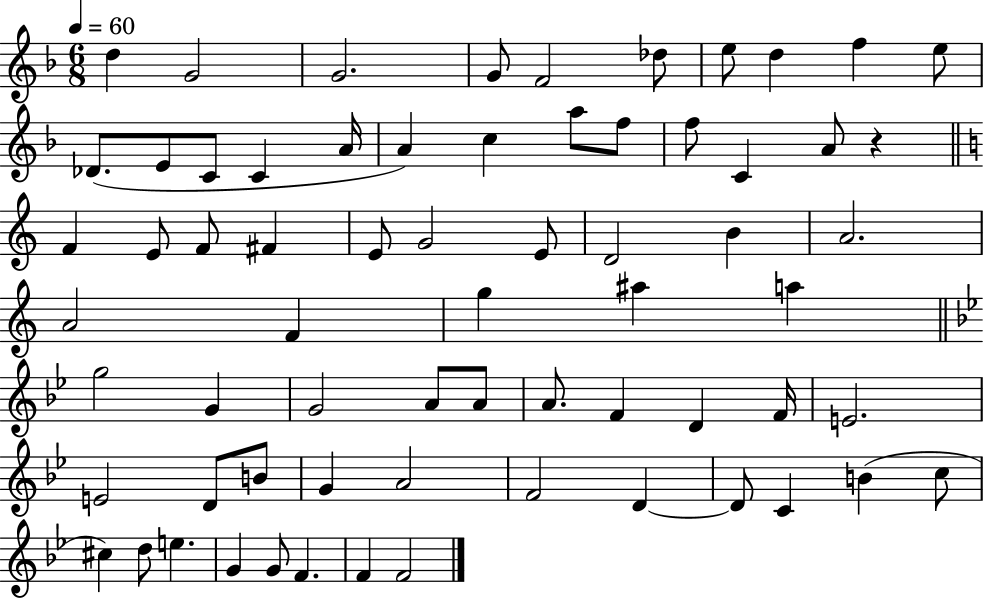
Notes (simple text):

D5/q G4/h G4/h. G4/e F4/h Db5/e E5/e D5/q F5/q E5/e Db4/e. E4/e C4/e C4/q A4/s A4/q C5/q A5/e F5/e F5/e C4/q A4/e R/q F4/q E4/e F4/e F#4/q E4/e G4/h E4/e D4/h B4/q A4/h. A4/h F4/q G5/q A#5/q A5/q G5/h G4/q G4/h A4/e A4/e A4/e. F4/q D4/q F4/s E4/h. E4/h D4/e B4/e G4/q A4/h F4/h D4/q D4/e C4/q B4/q C5/e C#5/q D5/e E5/q. G4/q G4/e F4/q. F4/q F4/h